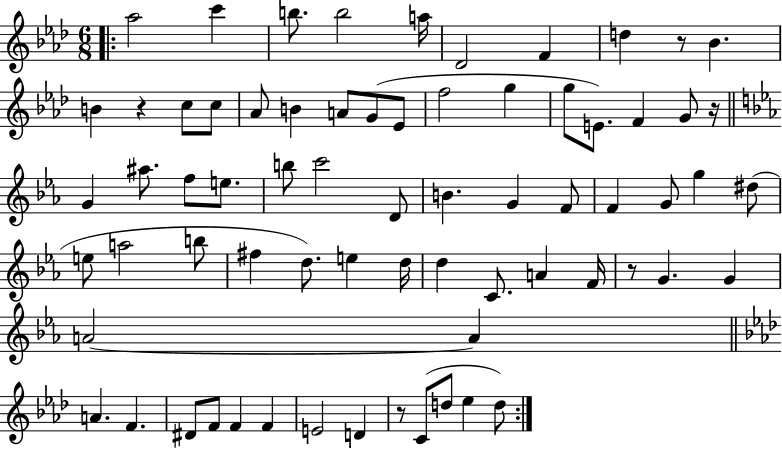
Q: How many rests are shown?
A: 5